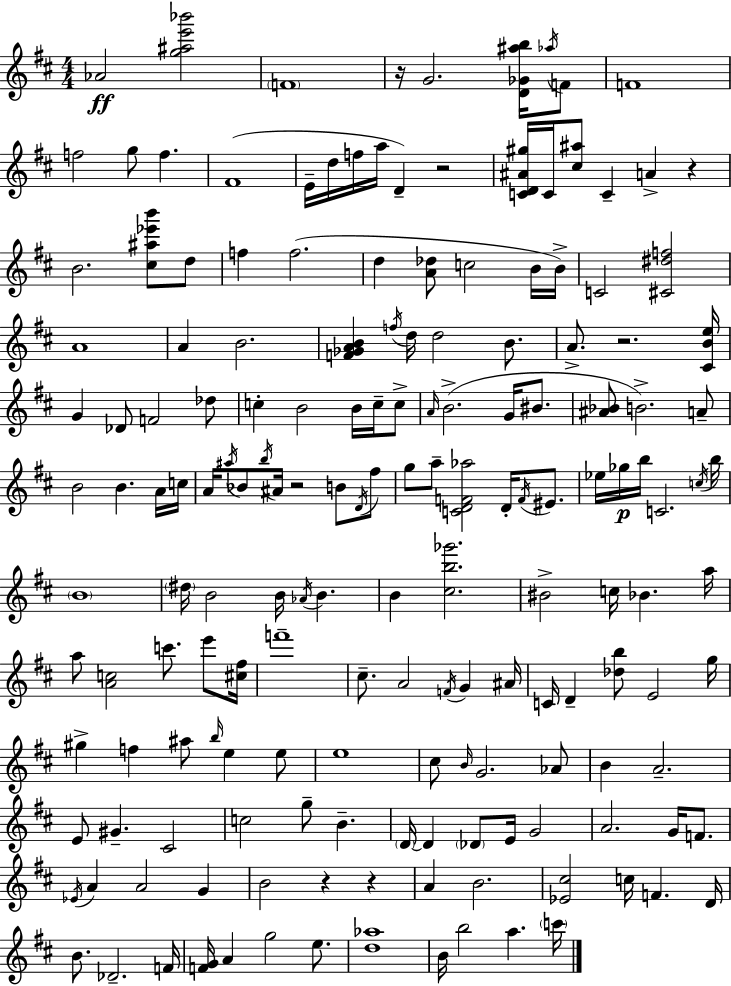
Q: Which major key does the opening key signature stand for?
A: D major